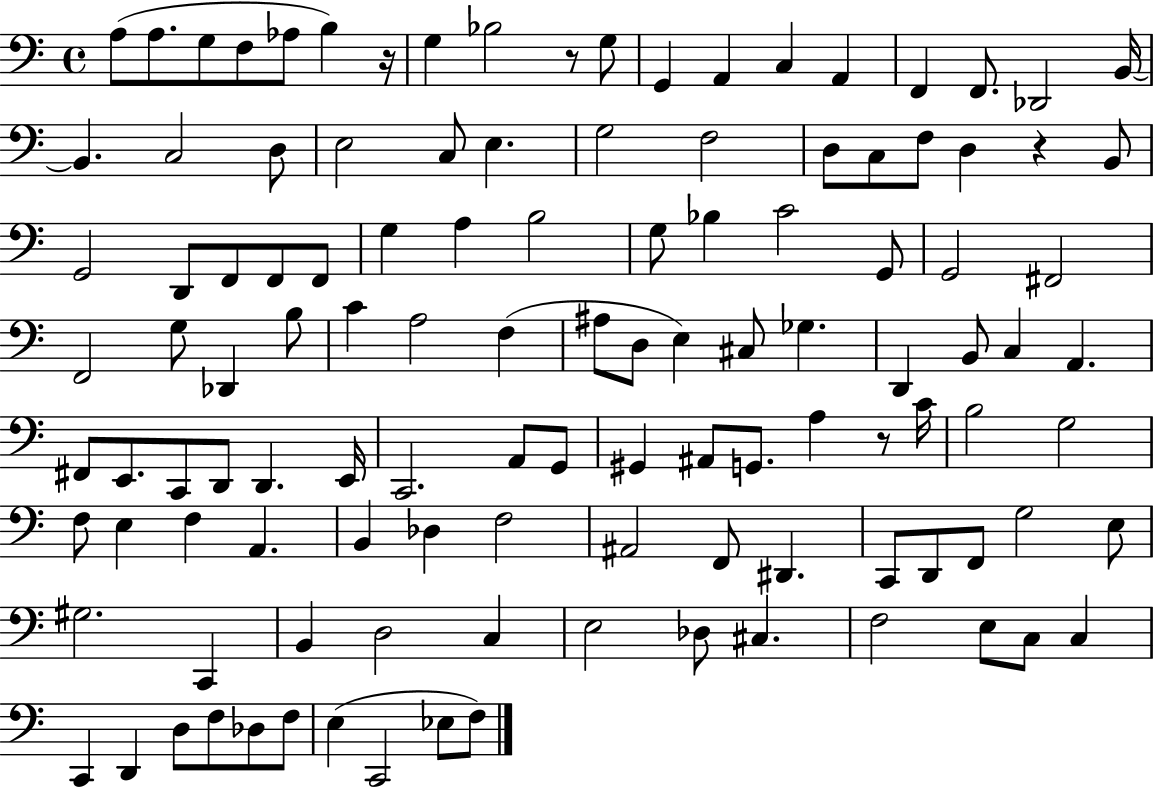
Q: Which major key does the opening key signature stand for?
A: C major